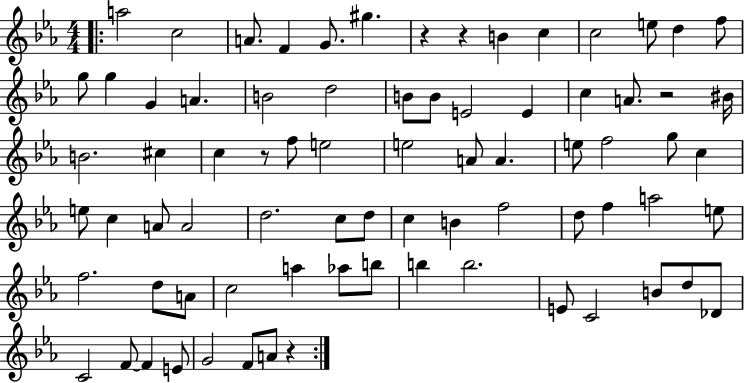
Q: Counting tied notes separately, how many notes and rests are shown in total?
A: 77